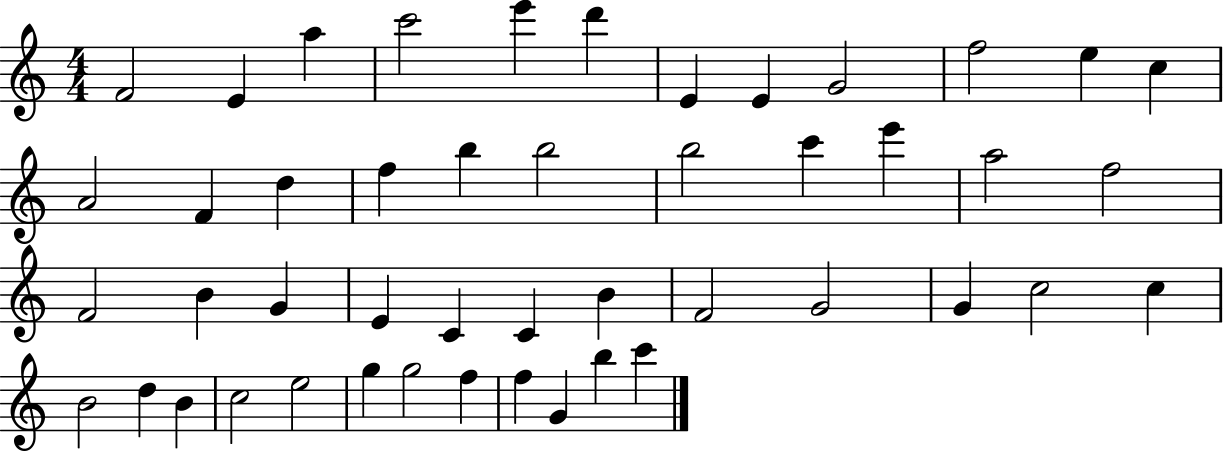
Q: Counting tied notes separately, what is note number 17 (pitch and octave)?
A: B5